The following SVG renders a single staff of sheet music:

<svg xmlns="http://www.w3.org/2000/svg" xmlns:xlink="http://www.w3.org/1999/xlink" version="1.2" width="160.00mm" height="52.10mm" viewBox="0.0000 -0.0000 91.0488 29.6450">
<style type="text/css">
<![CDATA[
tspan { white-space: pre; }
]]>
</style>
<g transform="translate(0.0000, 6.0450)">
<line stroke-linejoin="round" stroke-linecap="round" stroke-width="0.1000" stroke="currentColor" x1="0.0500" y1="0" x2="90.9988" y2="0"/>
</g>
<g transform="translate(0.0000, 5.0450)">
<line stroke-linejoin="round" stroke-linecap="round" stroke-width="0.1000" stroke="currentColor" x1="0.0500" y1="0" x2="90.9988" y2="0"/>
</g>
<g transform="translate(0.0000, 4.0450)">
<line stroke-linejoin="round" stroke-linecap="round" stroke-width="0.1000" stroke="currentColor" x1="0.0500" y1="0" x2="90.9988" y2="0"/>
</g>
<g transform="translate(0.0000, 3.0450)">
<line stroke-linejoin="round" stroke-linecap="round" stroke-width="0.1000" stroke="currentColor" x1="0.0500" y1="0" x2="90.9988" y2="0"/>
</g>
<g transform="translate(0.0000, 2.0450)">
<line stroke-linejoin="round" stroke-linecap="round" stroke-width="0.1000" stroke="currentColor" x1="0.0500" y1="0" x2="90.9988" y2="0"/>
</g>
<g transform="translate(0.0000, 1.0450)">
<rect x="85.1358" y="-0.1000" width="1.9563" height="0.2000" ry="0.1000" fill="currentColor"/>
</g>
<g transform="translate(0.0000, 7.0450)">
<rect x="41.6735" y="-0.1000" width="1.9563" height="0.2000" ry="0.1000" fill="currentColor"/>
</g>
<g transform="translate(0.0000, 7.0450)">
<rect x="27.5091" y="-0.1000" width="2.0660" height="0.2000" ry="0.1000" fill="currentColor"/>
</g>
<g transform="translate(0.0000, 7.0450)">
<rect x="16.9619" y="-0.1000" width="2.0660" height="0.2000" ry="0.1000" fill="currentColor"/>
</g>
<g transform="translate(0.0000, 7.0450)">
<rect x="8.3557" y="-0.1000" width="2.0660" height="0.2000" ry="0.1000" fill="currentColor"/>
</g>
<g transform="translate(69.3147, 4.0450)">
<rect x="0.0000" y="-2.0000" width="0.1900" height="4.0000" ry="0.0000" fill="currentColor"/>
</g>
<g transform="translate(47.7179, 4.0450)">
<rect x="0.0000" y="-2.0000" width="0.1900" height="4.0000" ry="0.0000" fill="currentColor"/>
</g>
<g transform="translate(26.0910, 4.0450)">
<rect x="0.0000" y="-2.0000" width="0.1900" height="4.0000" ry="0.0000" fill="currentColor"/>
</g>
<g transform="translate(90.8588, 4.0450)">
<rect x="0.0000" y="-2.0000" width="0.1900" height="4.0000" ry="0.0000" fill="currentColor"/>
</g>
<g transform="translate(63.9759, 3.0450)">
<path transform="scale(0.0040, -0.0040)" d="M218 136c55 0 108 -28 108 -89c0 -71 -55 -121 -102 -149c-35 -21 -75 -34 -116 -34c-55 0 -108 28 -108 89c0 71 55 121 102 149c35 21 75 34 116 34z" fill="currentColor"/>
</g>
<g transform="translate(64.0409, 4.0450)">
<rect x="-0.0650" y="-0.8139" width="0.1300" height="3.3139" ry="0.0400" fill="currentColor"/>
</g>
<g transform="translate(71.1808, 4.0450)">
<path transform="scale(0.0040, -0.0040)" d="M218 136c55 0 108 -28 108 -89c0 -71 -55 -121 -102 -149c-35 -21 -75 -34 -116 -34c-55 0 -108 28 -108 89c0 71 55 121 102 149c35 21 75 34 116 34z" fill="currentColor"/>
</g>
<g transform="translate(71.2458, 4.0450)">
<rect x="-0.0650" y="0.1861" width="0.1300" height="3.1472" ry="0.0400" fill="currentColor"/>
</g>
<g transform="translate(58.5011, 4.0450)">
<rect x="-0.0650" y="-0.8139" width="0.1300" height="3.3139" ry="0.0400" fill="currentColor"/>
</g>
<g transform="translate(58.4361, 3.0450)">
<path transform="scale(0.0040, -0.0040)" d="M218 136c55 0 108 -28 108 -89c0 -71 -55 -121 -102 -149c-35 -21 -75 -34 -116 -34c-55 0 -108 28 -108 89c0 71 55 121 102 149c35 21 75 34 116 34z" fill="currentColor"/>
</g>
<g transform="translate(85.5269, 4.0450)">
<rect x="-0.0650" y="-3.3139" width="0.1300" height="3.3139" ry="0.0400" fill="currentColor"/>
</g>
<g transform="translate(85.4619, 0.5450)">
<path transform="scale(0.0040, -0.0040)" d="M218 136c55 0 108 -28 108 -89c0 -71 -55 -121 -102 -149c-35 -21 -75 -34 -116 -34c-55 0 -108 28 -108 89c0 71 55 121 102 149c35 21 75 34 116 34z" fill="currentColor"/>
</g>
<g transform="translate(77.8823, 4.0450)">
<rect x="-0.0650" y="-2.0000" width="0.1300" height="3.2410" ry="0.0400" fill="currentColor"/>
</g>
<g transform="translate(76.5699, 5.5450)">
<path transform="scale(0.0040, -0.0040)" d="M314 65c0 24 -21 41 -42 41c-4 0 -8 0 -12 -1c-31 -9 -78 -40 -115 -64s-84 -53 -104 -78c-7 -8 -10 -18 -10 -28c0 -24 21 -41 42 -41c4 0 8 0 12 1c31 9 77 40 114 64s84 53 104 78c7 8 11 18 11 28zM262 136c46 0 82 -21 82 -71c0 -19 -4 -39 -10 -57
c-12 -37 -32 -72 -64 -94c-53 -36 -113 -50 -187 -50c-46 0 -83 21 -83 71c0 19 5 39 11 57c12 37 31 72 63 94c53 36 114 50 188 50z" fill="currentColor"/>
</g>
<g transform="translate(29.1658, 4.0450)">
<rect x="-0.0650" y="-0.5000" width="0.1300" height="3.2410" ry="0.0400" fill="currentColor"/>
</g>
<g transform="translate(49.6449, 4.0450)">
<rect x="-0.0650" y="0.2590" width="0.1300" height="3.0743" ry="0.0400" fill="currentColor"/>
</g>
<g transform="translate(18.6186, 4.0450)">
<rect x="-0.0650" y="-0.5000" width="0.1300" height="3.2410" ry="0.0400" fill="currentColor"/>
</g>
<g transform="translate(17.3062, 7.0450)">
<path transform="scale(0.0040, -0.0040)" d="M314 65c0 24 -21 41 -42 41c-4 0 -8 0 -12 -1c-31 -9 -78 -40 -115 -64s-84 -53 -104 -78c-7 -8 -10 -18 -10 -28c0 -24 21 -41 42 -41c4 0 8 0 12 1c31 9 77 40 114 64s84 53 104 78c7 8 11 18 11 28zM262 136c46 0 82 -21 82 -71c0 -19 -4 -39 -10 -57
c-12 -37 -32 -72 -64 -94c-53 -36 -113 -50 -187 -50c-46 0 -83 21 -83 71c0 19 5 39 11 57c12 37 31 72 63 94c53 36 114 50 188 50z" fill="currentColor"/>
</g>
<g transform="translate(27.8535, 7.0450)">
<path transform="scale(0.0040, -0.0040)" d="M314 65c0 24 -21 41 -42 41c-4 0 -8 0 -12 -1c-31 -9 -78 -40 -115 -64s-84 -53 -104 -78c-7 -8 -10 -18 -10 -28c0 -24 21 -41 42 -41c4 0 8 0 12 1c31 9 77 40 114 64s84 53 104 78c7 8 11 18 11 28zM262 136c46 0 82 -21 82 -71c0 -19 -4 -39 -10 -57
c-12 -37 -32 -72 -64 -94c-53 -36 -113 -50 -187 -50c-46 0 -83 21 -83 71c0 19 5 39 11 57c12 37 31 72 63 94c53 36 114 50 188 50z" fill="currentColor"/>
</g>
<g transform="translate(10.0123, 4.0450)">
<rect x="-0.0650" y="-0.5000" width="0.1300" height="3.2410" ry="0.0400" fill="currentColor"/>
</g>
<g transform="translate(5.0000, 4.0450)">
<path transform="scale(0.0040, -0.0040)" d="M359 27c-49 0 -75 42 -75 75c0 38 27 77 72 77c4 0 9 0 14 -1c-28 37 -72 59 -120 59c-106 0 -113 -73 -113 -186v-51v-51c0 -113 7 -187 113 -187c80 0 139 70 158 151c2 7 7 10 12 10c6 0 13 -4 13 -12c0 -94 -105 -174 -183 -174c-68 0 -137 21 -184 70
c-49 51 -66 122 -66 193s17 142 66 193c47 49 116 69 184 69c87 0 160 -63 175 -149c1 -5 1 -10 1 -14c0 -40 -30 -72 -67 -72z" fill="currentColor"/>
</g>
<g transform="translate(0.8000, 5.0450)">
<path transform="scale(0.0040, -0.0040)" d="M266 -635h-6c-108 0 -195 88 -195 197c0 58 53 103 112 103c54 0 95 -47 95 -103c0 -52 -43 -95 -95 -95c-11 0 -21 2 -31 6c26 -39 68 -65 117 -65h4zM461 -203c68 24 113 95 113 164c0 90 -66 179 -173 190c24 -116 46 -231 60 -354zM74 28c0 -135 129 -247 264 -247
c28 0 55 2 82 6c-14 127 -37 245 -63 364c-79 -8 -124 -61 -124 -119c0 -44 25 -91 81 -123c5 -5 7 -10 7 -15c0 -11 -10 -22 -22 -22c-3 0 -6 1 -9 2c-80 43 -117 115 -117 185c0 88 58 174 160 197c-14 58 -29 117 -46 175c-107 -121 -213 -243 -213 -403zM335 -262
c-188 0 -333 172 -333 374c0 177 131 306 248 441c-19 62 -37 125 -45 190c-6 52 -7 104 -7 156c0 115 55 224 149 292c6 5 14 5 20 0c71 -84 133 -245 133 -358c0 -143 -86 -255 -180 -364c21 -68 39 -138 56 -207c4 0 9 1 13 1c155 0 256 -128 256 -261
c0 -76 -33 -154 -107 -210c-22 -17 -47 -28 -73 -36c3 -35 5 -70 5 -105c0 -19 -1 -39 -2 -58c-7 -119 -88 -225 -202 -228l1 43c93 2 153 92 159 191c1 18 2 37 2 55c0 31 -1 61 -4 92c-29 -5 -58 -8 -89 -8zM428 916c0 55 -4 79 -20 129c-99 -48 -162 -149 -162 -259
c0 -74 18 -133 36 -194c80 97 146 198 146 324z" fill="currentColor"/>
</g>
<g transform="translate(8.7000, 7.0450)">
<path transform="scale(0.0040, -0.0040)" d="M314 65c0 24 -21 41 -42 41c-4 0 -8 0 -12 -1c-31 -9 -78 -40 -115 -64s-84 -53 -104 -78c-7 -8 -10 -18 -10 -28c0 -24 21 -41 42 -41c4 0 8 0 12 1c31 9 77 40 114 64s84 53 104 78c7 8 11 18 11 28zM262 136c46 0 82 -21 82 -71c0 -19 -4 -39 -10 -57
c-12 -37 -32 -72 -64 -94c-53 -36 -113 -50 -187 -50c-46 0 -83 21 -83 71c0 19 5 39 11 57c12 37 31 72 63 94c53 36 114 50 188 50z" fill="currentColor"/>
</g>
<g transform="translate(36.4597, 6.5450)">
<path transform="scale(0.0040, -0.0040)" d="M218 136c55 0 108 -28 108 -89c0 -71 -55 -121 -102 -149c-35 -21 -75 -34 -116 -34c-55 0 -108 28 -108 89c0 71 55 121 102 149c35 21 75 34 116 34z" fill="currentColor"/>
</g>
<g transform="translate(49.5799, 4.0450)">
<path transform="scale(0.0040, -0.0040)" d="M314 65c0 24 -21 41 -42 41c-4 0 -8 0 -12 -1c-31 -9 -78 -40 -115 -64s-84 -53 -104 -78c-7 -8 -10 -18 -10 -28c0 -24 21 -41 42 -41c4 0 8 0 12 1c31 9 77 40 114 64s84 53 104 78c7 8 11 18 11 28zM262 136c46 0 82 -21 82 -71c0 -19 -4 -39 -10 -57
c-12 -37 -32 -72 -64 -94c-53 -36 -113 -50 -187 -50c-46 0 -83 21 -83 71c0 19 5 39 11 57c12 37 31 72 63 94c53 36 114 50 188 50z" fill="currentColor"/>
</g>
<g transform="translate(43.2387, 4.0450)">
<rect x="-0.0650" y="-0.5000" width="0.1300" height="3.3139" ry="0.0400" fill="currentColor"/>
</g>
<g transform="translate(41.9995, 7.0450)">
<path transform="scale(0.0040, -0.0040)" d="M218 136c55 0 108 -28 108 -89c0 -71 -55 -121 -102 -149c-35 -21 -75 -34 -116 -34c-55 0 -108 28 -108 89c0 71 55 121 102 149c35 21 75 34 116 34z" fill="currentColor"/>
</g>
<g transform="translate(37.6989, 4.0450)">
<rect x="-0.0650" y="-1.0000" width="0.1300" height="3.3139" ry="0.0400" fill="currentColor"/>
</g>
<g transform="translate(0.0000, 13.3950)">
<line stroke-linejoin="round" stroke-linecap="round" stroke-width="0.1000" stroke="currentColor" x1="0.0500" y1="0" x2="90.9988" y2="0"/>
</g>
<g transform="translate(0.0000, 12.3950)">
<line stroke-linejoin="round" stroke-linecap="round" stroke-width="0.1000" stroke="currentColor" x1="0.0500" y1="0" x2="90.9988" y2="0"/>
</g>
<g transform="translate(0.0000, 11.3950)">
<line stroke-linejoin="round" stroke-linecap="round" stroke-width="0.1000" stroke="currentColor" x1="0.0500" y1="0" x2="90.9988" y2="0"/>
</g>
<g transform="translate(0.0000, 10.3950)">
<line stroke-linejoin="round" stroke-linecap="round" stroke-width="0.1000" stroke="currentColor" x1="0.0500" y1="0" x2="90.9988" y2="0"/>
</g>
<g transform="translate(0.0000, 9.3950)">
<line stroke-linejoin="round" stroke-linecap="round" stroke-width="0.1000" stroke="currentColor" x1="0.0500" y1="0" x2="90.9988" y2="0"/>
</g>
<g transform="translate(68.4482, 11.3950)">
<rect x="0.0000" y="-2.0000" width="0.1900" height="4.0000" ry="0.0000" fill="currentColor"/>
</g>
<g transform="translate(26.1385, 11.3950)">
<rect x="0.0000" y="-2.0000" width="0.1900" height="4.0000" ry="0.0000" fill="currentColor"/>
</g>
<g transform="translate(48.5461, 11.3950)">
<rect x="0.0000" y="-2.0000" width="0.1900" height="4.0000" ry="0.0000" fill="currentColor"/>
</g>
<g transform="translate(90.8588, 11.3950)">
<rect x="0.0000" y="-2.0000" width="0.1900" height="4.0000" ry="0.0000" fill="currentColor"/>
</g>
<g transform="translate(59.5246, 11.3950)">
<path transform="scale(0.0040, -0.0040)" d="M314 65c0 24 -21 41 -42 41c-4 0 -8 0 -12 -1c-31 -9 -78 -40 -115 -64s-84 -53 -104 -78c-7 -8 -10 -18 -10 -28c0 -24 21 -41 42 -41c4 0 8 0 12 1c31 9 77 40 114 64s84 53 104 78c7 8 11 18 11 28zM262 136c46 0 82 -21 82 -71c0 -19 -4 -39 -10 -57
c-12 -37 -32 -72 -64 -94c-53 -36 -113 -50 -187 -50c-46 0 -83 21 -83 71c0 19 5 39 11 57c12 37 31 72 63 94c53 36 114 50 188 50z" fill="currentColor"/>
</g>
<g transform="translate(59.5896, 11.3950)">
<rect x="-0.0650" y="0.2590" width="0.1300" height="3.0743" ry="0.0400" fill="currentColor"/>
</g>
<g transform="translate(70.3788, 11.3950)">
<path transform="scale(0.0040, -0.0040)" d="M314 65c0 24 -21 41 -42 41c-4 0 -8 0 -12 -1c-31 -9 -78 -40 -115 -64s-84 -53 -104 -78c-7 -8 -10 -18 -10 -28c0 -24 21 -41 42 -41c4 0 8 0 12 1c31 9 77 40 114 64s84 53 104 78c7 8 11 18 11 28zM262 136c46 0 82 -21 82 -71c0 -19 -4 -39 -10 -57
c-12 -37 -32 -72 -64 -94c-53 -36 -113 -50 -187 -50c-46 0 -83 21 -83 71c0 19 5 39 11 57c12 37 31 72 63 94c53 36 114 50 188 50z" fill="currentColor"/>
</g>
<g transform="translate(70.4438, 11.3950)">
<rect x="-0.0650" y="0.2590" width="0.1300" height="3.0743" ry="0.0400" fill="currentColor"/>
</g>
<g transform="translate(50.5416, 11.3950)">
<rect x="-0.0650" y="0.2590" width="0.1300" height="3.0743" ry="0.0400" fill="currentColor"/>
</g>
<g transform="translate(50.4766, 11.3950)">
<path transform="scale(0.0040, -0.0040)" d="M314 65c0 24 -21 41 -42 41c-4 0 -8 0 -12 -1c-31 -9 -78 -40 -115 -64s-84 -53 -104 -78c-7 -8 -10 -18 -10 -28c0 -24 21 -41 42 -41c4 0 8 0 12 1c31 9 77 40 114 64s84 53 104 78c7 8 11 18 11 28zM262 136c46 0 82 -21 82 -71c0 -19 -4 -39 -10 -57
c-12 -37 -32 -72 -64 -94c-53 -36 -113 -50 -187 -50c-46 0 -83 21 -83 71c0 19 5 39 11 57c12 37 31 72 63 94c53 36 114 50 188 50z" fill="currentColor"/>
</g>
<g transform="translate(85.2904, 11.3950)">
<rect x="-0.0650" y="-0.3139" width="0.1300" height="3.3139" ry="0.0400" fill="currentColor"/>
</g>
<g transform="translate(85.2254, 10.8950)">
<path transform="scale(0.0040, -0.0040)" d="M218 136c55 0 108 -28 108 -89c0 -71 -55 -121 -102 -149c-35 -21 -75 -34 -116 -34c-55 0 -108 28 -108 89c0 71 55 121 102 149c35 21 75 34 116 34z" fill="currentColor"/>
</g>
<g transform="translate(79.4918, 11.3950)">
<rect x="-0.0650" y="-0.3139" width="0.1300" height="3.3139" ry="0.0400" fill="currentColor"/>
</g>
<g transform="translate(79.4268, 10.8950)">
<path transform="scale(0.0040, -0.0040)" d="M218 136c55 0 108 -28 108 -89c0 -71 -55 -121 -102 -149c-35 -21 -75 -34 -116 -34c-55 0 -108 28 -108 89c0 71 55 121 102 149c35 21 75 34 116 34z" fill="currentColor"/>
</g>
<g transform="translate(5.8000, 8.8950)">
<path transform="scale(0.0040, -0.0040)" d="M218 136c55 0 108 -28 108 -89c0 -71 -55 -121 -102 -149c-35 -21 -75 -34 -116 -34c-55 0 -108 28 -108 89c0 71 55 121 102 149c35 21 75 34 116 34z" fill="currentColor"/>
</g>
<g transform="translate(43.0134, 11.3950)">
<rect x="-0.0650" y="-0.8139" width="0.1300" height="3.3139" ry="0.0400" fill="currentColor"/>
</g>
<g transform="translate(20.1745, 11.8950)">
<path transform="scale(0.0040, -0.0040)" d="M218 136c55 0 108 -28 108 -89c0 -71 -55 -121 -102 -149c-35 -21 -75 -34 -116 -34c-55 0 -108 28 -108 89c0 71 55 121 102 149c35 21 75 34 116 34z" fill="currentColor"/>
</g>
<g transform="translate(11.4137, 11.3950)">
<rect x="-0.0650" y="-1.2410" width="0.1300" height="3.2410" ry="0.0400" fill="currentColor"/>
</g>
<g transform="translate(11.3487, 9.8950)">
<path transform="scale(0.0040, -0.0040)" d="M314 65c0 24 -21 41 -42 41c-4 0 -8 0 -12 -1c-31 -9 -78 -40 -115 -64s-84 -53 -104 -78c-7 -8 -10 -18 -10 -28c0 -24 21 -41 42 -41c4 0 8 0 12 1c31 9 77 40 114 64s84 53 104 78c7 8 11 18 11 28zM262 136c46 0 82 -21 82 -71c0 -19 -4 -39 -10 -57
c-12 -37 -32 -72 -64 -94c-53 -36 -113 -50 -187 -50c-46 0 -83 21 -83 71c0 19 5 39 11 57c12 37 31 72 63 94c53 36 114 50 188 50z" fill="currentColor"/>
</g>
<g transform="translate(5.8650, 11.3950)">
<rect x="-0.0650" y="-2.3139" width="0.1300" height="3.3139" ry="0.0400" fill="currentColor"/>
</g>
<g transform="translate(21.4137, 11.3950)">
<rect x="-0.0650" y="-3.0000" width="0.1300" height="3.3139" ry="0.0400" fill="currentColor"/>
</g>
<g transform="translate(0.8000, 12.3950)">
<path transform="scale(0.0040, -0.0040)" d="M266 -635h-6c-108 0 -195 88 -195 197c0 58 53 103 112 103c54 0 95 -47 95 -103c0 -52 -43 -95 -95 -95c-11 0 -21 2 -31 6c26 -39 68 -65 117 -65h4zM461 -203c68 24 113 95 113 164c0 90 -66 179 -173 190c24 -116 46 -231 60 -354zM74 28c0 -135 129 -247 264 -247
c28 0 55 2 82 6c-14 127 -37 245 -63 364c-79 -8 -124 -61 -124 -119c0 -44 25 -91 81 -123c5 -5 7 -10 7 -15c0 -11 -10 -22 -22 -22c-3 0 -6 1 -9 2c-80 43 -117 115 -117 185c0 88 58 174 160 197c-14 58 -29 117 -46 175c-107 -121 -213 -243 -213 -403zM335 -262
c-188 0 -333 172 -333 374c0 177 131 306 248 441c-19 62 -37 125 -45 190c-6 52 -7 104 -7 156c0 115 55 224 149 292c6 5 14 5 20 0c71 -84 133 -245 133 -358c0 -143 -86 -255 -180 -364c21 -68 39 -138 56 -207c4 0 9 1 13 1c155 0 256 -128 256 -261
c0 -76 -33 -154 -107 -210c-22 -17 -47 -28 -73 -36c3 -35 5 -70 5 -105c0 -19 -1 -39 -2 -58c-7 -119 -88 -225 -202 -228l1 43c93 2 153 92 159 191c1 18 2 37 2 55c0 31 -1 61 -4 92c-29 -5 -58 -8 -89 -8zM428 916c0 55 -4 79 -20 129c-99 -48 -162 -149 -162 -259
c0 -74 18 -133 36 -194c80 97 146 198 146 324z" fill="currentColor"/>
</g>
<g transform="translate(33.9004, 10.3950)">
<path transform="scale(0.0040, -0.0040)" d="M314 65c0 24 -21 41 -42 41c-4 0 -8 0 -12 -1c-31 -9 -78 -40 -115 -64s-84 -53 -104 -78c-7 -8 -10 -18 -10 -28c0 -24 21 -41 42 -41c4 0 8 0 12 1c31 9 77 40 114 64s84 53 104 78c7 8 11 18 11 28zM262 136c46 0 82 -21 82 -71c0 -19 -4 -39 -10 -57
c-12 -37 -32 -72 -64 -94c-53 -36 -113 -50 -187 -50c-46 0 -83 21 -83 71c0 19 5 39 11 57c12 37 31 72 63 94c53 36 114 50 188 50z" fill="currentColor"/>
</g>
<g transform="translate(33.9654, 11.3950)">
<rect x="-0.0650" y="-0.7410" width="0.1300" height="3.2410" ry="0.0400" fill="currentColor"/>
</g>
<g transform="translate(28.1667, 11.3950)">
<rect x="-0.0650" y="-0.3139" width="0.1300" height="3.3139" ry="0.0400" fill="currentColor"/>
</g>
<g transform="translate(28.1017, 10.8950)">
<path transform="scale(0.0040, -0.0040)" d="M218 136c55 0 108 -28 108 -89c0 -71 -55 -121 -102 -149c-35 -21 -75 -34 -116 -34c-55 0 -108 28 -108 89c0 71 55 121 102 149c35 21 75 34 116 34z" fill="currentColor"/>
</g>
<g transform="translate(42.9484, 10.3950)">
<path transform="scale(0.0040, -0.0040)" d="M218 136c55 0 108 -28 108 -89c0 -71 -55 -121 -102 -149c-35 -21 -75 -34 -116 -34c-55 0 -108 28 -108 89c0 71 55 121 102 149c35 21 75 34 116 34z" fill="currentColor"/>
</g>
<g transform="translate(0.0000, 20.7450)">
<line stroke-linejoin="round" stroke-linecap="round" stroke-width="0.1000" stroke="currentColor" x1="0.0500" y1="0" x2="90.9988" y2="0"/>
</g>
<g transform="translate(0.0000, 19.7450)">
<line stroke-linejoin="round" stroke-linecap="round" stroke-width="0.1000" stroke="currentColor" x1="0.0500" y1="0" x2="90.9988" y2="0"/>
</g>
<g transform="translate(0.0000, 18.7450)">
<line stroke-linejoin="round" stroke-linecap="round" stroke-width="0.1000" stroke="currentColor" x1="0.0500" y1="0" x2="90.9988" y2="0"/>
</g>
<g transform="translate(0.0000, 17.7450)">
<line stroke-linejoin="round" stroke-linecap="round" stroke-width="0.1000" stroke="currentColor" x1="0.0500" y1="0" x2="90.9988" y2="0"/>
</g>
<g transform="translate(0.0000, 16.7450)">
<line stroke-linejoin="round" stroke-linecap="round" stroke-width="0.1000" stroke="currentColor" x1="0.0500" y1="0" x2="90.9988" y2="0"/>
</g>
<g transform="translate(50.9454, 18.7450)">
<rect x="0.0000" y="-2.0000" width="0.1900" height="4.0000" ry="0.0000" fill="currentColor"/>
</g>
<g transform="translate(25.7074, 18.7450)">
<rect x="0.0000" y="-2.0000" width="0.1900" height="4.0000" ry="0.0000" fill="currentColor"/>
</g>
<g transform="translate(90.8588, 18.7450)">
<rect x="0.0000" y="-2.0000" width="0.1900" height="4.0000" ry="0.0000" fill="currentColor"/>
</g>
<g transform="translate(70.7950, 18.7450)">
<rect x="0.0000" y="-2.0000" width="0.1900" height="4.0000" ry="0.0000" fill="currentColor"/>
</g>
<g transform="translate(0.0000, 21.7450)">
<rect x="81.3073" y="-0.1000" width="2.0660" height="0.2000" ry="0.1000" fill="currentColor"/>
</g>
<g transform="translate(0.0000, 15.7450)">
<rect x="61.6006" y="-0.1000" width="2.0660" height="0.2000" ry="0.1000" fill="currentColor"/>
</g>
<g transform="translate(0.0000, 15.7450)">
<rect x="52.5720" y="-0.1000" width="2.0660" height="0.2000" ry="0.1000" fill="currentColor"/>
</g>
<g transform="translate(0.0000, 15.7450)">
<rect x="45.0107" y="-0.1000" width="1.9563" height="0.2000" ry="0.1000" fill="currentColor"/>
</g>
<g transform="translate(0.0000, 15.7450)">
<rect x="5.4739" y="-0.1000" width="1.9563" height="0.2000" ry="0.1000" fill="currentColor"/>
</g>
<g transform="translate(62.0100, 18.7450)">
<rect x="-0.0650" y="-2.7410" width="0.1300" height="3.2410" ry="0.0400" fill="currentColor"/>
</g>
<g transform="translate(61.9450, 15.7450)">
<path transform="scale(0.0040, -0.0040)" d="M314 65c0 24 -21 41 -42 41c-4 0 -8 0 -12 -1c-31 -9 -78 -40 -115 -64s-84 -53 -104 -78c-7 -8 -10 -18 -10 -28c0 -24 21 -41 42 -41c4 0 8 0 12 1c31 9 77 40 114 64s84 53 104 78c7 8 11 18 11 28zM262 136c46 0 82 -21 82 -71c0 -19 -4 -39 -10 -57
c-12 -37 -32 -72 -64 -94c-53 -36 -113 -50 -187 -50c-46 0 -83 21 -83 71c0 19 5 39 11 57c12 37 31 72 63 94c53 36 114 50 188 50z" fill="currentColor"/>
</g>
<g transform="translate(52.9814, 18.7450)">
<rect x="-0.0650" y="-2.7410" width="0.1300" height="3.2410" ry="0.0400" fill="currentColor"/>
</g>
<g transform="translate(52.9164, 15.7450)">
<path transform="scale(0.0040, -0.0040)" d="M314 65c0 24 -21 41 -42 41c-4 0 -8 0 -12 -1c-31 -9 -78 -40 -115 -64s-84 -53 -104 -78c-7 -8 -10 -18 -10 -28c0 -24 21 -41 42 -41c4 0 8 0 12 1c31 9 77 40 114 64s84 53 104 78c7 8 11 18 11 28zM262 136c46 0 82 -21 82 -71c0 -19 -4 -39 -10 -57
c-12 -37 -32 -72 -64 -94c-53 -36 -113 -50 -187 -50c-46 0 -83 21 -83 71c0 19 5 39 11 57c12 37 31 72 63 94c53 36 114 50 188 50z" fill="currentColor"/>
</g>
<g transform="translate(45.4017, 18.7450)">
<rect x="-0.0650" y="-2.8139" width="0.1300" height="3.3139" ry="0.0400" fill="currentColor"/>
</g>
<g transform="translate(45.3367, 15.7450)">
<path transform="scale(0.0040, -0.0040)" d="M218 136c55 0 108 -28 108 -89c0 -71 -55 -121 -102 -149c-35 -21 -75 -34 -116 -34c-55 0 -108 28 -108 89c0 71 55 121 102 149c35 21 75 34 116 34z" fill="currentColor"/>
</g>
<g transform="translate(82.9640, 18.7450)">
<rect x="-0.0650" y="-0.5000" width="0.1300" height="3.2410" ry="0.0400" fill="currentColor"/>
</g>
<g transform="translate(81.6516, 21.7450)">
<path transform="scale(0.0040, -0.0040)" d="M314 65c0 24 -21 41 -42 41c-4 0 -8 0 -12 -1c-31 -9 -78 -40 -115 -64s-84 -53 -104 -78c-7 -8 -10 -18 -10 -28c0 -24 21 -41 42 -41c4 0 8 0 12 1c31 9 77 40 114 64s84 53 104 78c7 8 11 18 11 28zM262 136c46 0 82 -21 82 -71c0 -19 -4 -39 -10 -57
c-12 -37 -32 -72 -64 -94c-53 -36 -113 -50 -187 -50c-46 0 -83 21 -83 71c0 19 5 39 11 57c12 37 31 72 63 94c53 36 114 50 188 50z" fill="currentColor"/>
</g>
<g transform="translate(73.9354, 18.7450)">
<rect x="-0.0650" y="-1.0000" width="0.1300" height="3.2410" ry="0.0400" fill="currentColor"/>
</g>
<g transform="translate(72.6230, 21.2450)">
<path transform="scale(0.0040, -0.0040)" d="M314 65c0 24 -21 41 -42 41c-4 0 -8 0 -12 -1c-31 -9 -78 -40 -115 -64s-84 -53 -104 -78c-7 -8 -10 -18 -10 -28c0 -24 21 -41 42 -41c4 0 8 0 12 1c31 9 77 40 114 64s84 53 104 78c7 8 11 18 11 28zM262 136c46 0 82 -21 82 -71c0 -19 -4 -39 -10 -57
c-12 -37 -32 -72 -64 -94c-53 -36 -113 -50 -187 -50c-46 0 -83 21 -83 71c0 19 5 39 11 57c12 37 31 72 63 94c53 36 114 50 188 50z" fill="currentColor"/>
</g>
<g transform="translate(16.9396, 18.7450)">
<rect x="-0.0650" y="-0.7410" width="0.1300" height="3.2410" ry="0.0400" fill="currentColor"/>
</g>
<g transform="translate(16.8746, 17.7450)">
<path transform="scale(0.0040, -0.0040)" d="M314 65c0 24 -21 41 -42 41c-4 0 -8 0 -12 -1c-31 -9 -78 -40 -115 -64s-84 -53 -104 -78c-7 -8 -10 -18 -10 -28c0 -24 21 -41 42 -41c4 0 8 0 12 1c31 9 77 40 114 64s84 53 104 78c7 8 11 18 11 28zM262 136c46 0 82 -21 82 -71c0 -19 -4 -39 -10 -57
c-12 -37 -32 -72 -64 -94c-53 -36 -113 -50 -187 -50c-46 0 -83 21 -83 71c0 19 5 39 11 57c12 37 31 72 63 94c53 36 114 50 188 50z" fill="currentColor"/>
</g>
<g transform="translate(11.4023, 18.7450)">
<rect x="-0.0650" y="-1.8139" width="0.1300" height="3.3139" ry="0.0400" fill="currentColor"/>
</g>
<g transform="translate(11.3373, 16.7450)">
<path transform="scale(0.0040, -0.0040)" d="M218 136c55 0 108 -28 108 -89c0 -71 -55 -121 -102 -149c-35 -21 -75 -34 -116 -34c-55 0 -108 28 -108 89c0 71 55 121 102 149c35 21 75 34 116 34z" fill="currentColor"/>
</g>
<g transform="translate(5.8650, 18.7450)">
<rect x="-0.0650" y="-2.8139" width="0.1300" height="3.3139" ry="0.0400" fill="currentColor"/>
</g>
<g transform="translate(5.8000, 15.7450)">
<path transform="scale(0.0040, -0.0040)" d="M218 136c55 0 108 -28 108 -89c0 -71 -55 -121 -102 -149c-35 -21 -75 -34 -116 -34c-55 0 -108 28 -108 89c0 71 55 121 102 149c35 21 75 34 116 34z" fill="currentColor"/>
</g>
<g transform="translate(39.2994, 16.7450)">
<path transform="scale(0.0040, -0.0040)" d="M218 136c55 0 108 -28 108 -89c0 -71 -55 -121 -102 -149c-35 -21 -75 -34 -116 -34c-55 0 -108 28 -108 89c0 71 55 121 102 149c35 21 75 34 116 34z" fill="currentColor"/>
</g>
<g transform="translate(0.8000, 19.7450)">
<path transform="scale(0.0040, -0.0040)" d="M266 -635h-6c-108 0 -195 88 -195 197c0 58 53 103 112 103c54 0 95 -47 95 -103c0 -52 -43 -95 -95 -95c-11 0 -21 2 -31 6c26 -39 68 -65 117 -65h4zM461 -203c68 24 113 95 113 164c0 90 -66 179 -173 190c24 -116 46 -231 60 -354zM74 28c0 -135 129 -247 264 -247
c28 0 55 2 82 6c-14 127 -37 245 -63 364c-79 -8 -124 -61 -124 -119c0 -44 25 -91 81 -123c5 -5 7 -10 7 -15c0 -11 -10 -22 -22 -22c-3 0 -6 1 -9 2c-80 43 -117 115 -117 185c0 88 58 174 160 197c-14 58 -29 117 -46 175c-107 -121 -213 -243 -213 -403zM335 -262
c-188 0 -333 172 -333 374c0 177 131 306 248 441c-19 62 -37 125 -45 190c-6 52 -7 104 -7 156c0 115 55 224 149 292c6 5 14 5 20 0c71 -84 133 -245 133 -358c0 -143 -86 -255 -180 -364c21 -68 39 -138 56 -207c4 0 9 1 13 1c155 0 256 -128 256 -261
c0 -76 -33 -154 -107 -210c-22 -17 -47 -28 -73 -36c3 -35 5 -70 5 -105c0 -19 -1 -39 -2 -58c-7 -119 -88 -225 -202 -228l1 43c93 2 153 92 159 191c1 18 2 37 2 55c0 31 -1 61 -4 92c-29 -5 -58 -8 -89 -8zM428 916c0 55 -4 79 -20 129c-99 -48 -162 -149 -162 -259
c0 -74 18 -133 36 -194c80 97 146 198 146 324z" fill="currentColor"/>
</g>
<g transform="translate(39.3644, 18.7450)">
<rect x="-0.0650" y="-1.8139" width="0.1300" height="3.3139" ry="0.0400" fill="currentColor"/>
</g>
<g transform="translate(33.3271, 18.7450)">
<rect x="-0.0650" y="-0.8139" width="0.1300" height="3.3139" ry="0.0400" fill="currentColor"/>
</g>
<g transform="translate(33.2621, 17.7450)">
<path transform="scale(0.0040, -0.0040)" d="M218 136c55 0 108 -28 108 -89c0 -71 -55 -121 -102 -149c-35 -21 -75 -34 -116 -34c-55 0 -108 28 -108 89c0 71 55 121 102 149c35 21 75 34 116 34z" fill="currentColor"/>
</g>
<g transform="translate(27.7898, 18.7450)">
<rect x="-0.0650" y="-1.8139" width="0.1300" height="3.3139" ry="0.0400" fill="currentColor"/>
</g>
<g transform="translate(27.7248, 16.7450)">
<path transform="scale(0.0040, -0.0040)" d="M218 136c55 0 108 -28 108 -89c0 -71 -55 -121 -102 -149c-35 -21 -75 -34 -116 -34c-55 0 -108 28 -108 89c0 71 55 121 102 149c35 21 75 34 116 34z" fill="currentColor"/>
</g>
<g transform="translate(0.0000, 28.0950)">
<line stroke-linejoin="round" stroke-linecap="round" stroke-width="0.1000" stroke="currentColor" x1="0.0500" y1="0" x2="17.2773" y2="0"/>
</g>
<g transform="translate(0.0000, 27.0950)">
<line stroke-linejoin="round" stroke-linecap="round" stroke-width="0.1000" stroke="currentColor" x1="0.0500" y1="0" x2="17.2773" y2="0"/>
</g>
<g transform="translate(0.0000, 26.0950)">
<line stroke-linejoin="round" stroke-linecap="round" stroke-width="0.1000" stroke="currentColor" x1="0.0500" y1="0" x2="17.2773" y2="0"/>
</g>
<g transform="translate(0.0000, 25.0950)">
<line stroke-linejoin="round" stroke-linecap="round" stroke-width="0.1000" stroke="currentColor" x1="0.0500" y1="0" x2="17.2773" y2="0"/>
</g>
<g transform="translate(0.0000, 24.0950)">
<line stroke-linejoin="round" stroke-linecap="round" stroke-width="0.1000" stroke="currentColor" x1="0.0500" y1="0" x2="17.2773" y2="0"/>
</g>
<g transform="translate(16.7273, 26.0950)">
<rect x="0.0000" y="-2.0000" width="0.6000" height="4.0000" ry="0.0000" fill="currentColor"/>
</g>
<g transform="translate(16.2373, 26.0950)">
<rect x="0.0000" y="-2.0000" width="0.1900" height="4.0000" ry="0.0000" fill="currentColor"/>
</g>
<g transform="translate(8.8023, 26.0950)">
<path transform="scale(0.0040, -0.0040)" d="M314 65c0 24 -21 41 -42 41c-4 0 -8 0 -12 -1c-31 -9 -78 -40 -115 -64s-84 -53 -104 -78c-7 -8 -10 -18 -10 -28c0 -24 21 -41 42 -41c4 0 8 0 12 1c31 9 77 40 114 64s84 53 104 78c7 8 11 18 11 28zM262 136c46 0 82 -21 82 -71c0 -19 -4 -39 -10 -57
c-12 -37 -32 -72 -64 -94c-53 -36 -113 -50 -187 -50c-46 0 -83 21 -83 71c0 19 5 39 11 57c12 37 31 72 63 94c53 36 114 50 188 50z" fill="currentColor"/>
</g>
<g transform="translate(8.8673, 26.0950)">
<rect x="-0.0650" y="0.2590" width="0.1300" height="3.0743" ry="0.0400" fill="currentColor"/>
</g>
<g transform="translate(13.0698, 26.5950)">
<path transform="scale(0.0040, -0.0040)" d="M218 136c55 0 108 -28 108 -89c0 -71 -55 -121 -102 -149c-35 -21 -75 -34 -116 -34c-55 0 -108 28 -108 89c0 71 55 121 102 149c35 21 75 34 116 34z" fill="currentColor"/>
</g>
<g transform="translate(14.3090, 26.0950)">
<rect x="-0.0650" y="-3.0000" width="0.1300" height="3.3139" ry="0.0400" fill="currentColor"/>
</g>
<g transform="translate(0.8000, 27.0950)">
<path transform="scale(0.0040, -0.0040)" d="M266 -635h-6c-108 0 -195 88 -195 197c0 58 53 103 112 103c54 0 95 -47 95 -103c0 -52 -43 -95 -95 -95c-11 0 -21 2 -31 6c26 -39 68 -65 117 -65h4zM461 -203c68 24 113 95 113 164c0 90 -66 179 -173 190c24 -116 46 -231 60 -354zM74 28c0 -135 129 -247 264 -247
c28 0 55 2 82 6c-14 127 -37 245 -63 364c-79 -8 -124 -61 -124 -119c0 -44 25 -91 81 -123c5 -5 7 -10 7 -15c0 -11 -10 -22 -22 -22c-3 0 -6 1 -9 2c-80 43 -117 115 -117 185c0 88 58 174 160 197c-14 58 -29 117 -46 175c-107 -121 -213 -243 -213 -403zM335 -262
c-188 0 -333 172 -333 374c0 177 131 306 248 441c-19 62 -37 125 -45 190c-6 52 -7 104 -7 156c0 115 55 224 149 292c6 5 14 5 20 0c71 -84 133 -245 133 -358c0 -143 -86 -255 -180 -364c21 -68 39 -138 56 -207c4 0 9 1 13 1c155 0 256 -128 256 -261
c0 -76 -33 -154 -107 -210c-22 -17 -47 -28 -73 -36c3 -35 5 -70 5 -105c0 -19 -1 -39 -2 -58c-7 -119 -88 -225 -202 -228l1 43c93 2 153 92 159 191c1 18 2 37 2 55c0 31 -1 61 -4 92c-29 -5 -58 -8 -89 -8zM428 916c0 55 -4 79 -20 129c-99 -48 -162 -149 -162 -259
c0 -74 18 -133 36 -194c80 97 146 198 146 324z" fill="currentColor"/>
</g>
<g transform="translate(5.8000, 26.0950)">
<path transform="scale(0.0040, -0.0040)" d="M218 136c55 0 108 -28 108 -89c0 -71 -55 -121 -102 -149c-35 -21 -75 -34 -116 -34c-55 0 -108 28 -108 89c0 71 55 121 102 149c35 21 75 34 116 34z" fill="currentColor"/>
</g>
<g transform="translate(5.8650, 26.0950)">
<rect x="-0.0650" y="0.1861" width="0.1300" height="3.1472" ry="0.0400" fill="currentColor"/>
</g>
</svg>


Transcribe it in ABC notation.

X:1
T:
M:C
L:1/8
K:C
C4 C4 | C4 D2 C2 | B4 d2 d2 | B2 F4 b2 |
g2 e4 A2 | c2 d4 d2 | B4 B4 | B4 c2 c2 |
a2 f2 d4 | f2 d2 f2 a2 | a4 a4 | D4 C4 |
B2 B4 A2 |]